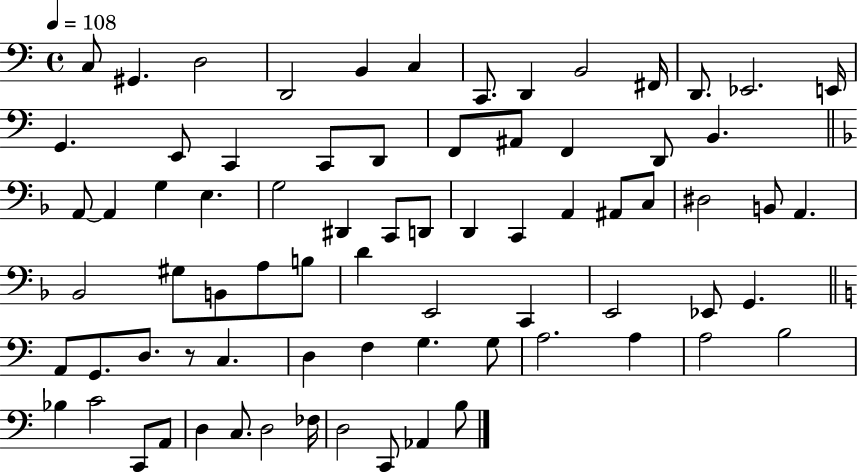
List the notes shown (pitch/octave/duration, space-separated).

C3/e G#2/q. D3/h D2/h B2/q C3/q C2/e. D2/q B2/h F#2/s D2/e. Eb2/h. E2/s G2/q. E2/e C2/q C2/e D2/e F2/e A#2/e F2/q D2/e B2/q. A2/e A2/q G3/q E3/q. G3/h D#2/q C2/e D2/e D2/q C2/q A2/q A#2/e C3/e D#3/h B2/e A2/q. Bb2/h G#3/e B2/e A3/e B3/e D4/q E2/h C2/q E2/h Eb2/e G2/q. A2/e G2/e. D3/e. R/e C3/q. D3/q F3/q G3/q. G3/e A3/h. A3/q A3/h B3/h Bb3/q C4/h C2/e A2/e D3/q C3/e. D3/h Fb3/s D3/h C2/e Ab2/q B3/e